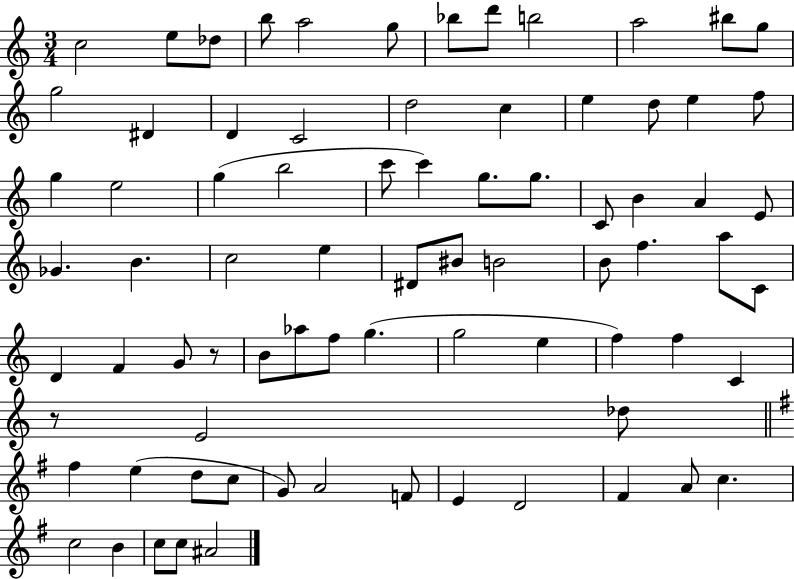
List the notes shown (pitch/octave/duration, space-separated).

C5/h E5/e Db5/e B5/e A5/h G5/e Bb5/e D6/e B5/h A5/h B#5/e G5/e G5/h D#4/q D4/q C4/h D5/h C5/q E5/q D5/e E5/q F5/e G5/q E5/h G5/q B5/h C6/e C6/q G5/e. G5/e. C4/e B4/q A4/q E4/e Gb4/q. B4/q. C5/h E5/q D#4/e B#4/e B4/h B4/e F5/q. A5/e C4/e D4/q F4/q G4/e R/e B4/e Ab5/e F5/e G5/q. G5/h E5/q F5/q F5/q C4/q R/e E4/h Db5/e F#5/q E5/q D5/e C5/e G4/e A4/h F4/e E4/q D4/h F#4/q A4/e C5/q. C5/h B4/q C5/e C5/e A#4/h